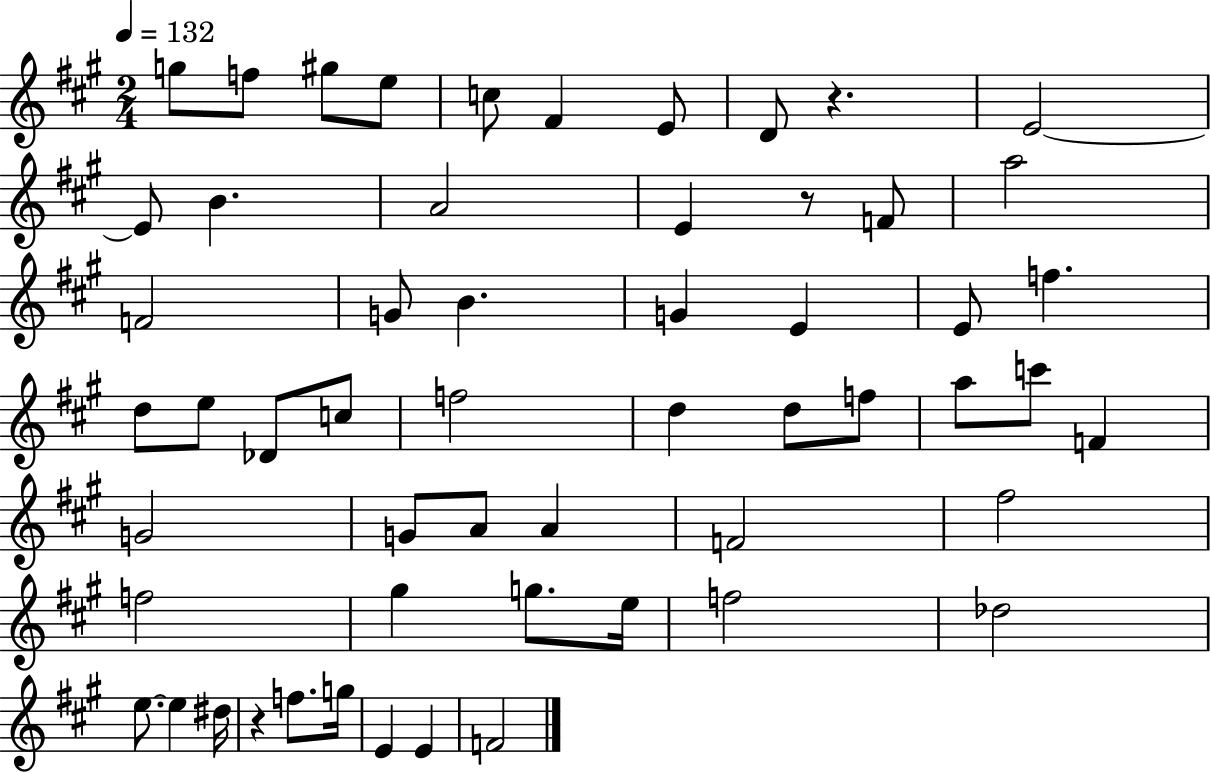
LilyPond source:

{
  \clef treble
  \numericTimeSignature
  \time 2/4
  \key a \major
  \tempo 4 = 132
  g''8 f''8 gis''8 e''8 | c''8 fis'4 e'8 | d'8 r4. | e'2~ | \break e'8 b'4. | a'2 | e'4 r8 f'8 | a''2 | \break f'2 | g'8 b'4. | g'4 e'4 | e'8 f''4. | \break d''8 e''8 des'8 c''8 | f''2 | d''4 d''8 f''8 | a''8 c'''8 f'4 | \break g'2 | g'8 a'8 a'4 | f'2 | fis''2 | \break f''2 | gis''4 g''8. e''16 | f''2 | des''2 | \break e''8.~ e''4 dis''16 | r4 f''8. g''16 | e'4 e'4 | f'2 | \break \bar "|."
}